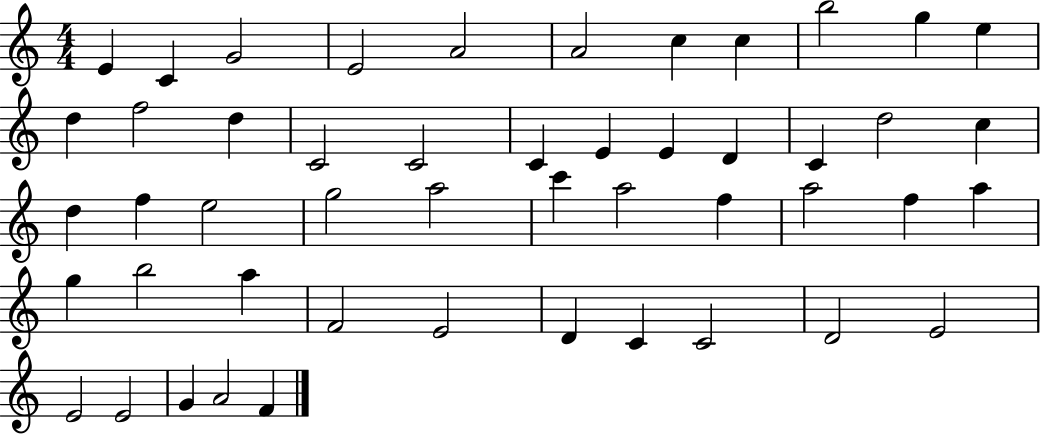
{
  \clef treble
  \numericTimeSignature
  \time 4/4
  \key c \major
  e'4 c'4 g'2 | e'2 a'2 | a'2 c''4 c''4 | b''2 g''4 e''4 | \break d''4 f''2 d''4 | c'2 c'2 | c'4 e'4 e'4 d'4 | c'4 d''2 c''4 | \break d''4 f''4 e''2 | g''2 a''2 | c'''4 a''2 f''4 | a''2 f''4 a''4 | \break g''4 b''2 a''4 | f'2 e'2 | d'4 c'4 c'2 | d'2 e'2 | \break e'2 e'2 | g'4 a'2 f'4 | \bar "|."
}